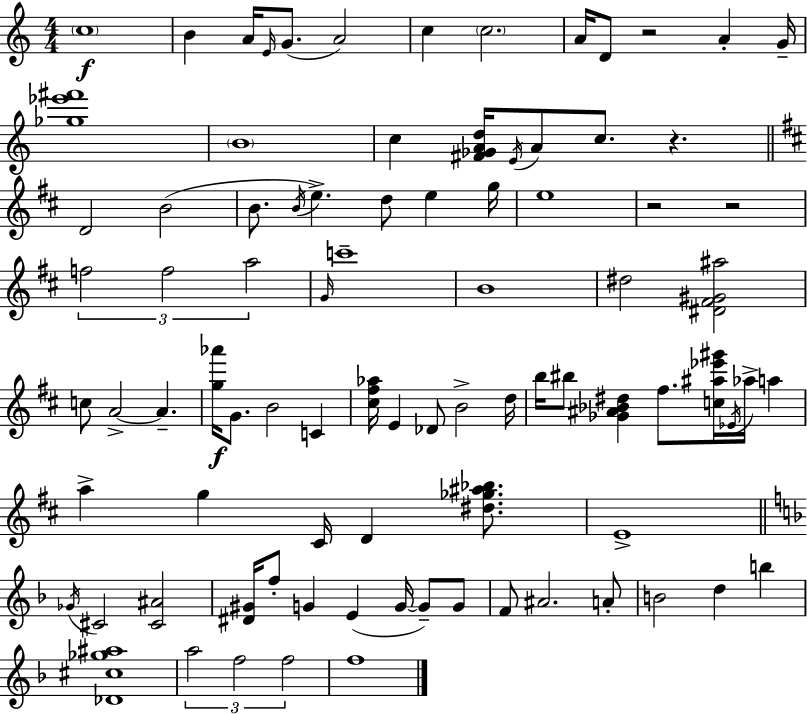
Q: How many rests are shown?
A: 4